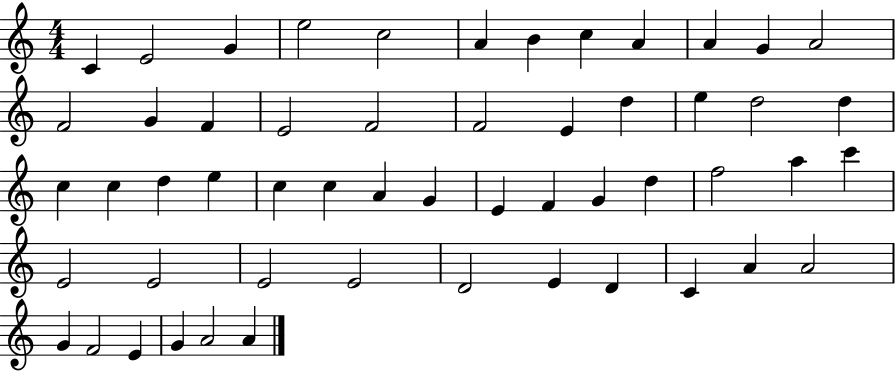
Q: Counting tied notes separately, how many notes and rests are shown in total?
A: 54